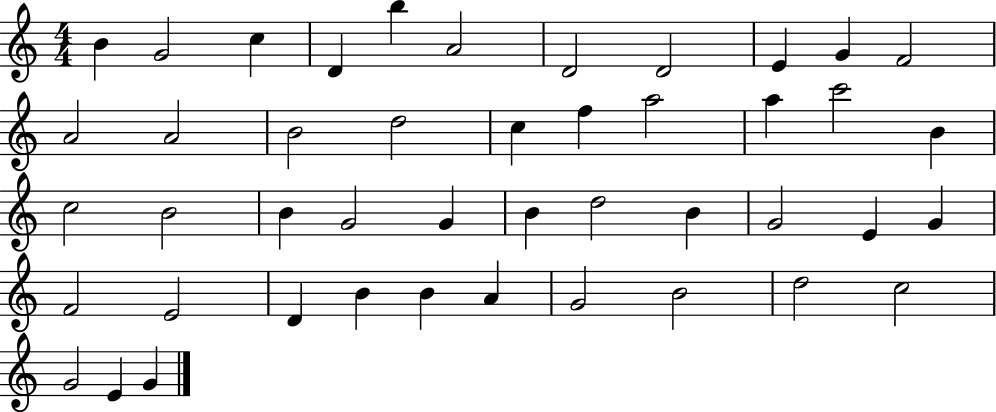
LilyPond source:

{
  \clef treble
  \numericTimeSignature
  \time 4/4
  \key c \major
  b'4 g'2 c''4 | d'4 b''4 a'2 | d'2 d'2 | e'4 g'4 f'2 | \break a'2 a'2 | b'2 d''2 | c''4 f''4 a''2 | a''4 c'''2 b'4 | \break c''2 b'2 | b'4 g'2 g'4 | b'4 d''2 b'4 | g'2 e'4 g'4 | \break f'2 e'2 | d'4 b'4 b'4 a'4 | g'2 b'2 | d''2 c''2 | \break g'2 e'4 g'4 | \bar "|."
}